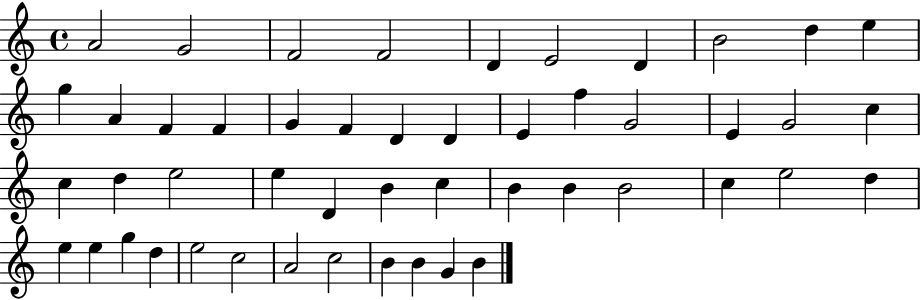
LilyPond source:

{
  \clef treble
  \time 4/4
  \defaultTimeSignature
  \key c \major
  a'2 g'2 | f'2 f'2 | d'4 e'2 d'4 | b'2 d''4 e''4 | \break g''4 a'4 f'4 f'4 | g'4 f'4 d'4 d'4 | e'4 f''4 g'2 | e'4 g'2 c''4 | \break c''4 d''4 e''2 | e''4 d'4 b'4 c''4 | b'4 b'4 b'2 | c''4 e''2 d''4 | \break e''4 e''4 g''4 d''4 | e''2 c''2 | a'2 c''2 | b'4 b'4 g'4 b'4 | \break \bar "|."
}